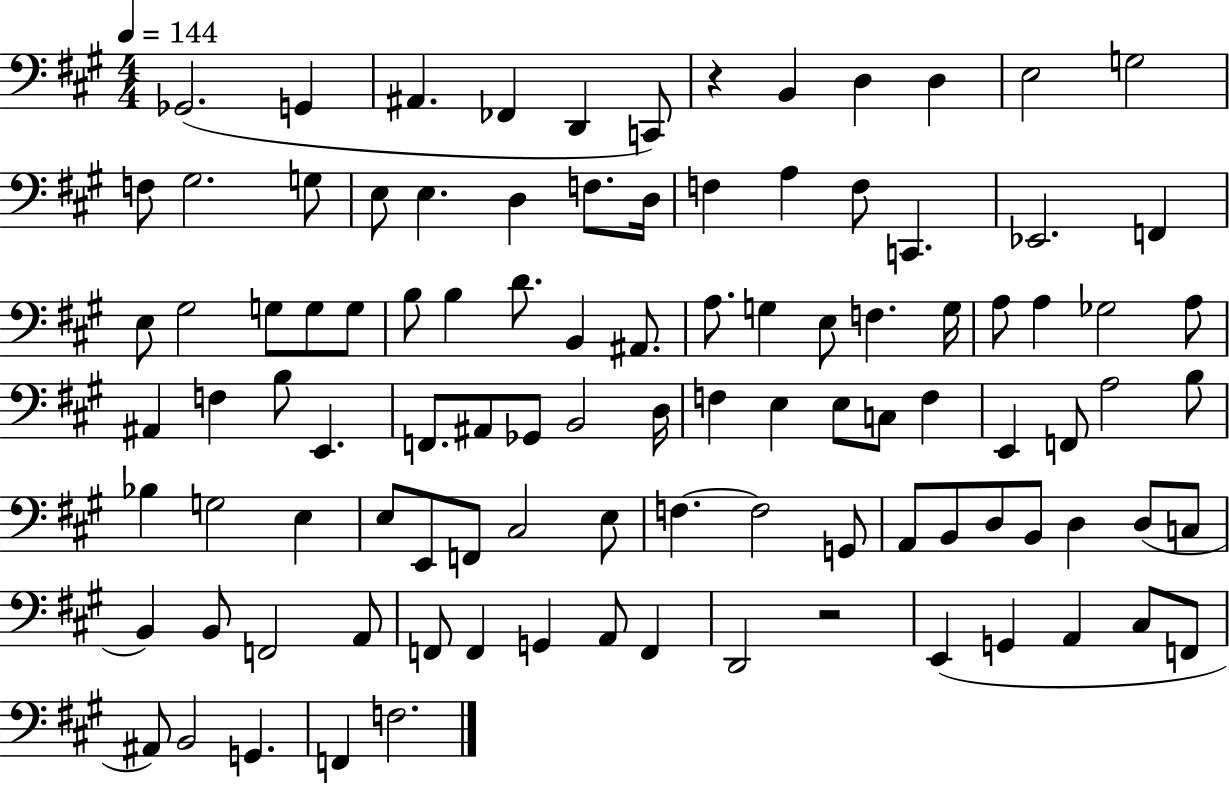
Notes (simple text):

Gb2/h. G2/q A#2/q. Fb2/q D2/q C2/e R/q B2/q D3/q D3/q E3/h G3/h F3/e G#3/h. G3/e E3/e E3/q. D3/q F3/e. D3/s F3/q A3/q F3/e C2/q. Eb2/h. F2/q E3/e G#3/h G3/e G3/e G3/e B3/e B3/q D4/e. B2/q A#2/e. A3/e. G3/q E3/e F3/q. G3/s A3/e A3/q Gb3/h A3/e A#2/q F3/q B3/e E2/q. F2/e. A#2/e Gb2/e B2/h D3/s F3/q E3/q E3/e C3/e F3/q E2/q F2/e A3/h B3/e Bb3/q G3/h E3/q E3/e E2/e F2/e C#3/h E3/e F3/q. F3/h G2/e A2/e B2/e D3/e B2/e D3/q D3/e C3/e B2/q B2/e F2/h A2/e F2/e F2/q G2/q A2/e F2/q D2/h R/h E2/q G2/q A2/q C#3/e F2/e A#2/e B2/h G2/q. F2/q F3/h.